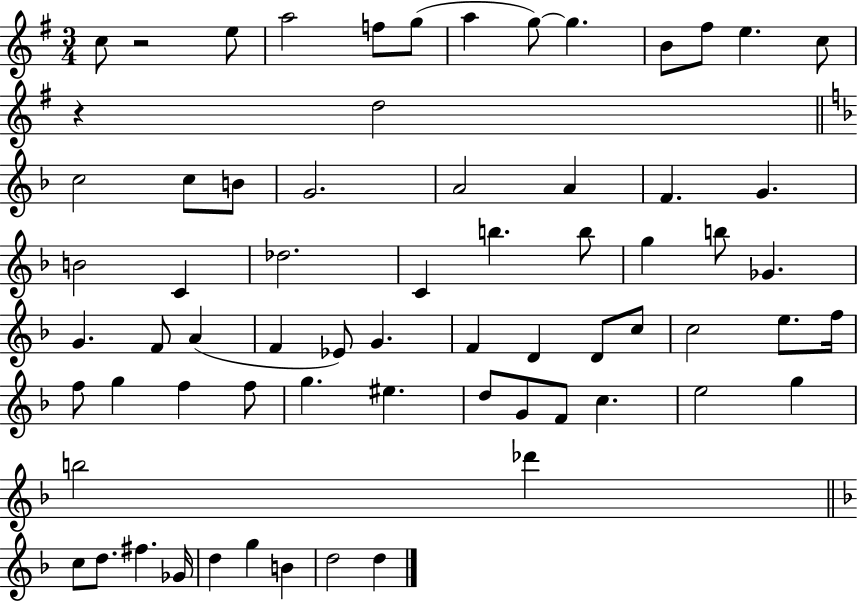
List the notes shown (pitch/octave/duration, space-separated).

C5/e R/h E5/e A5/h F5/e G5/e A5/q G5/e G5/q. B4/e F#5/e E5/q. C5/e R/q D5/h C5/h C5/e B4/e G4/h. A4/h A4/q F4/q. G4/q. B4/h C4/q Db5/h. C4/q B5/q. B5/e G5/q B5/e Gb4/q. G4/q. F4/e A4/q F4/q Eb4/e G4/q. F4/q D4/q D4/e C5/e C5/h E5/e. F5/s F5/e G5/q F5/q F5/e G5/q. E#5/q. D5/e G4/e F4/e C5/q. E5/h G5/q B5/h Db6/q C5/e D5/e. F#5/q. Gb4/s D5/q G5/q B4/q D5/h D5/q